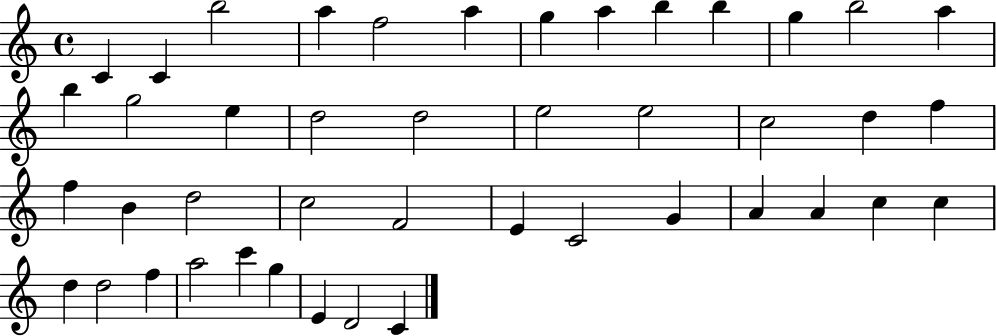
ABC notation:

X:1
T:
M:C
L:1/8
K:C
C2 C2 b4 | a2 f4 a2 | g2 a2 b2 b2 | g2 b4 a2 |
b2 g4 e2 | d4 d4 | e4 e4 | c4 d2 f2 |
f2 B2 d4 | c4 F4 | E2 C4 G2 | A2 A2 c2 c2 |
d2 d4 f2 | a4 c'2 g2 | E2 D4 C2 |]